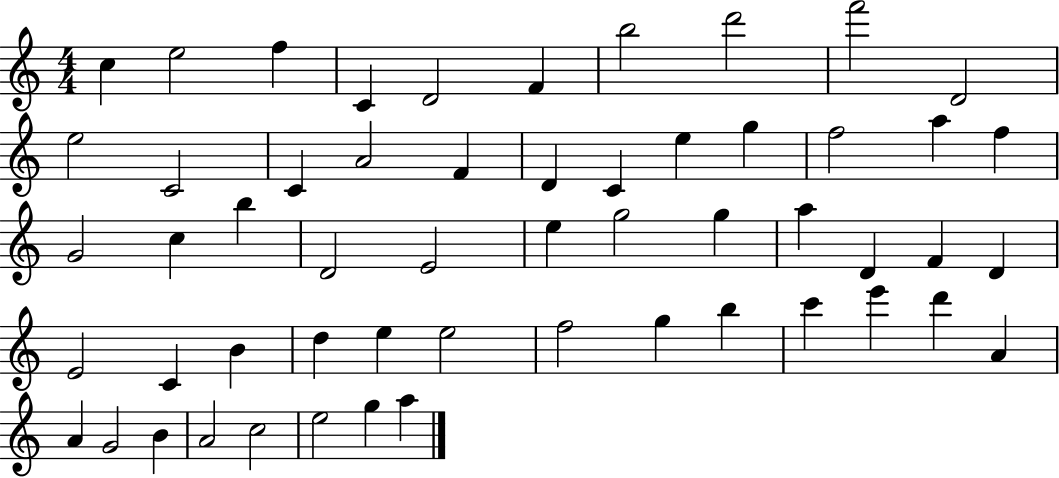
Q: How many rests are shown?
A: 0